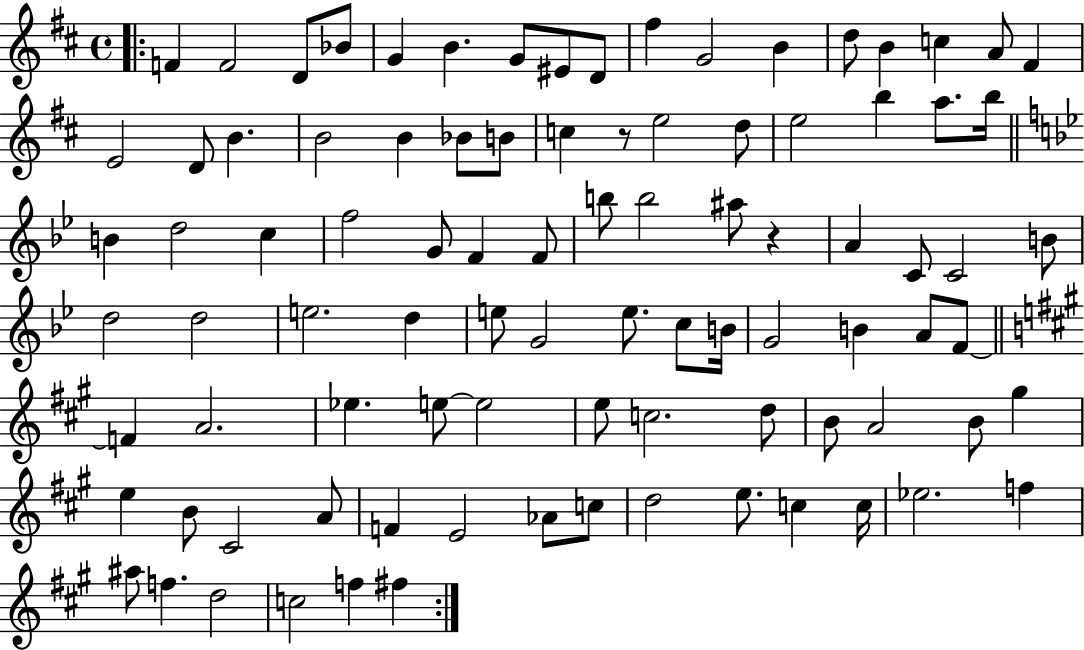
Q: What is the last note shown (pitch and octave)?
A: F#5